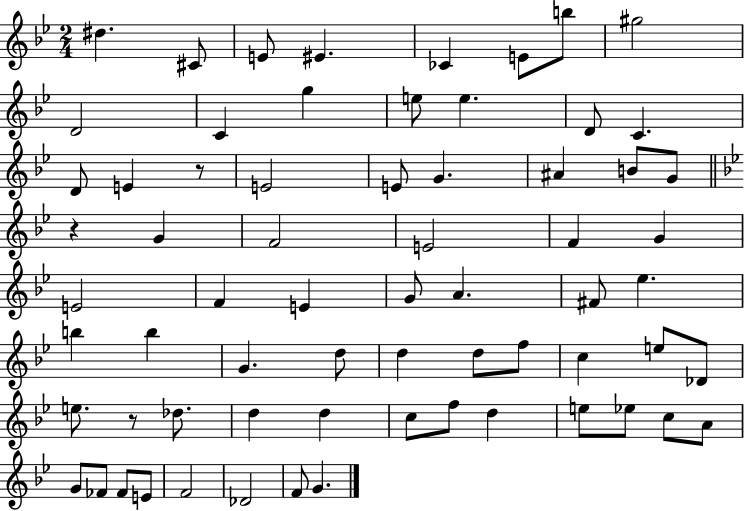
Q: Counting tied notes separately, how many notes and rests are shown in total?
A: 67